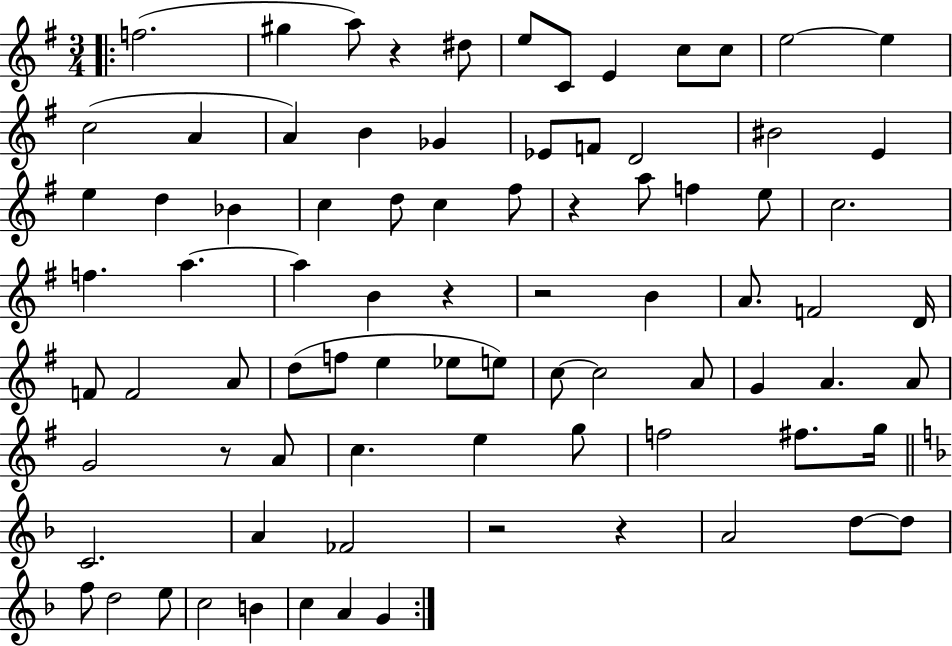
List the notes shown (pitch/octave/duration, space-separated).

F5/h. G#5/q A5/e R/q D#5/e E5/e C4/e E4/q C5/e C5/e E5/h E5/q C5/h A4/q A4/q B4/q Gb4/q Eb4/e F4/e D4/h B#4/h E4/q E5/q D5/q Bb4/q C5/q D5/e C5/q F#5/e R/q A5/e F5/q E5/e C5/h. F5/q. A5/q. A5/q B4/q R/q R/h B4/q A4/e. F4/h D4/s F4/e F4/h A4/e D5/e F5/e E5/q Eb5/e E5/e C5/e C5/h A4/e G4/q A4/q. A4/e G4/h R/e A4/e C5/q. E5/q G5/e F5/h F#5/e. G5/s C4/h. A4/q Fb4/h R/h R/q A4/h D5/e D5/e F5/e D5/h E5/e C5/h B4/q C5/q A4/q G4/q